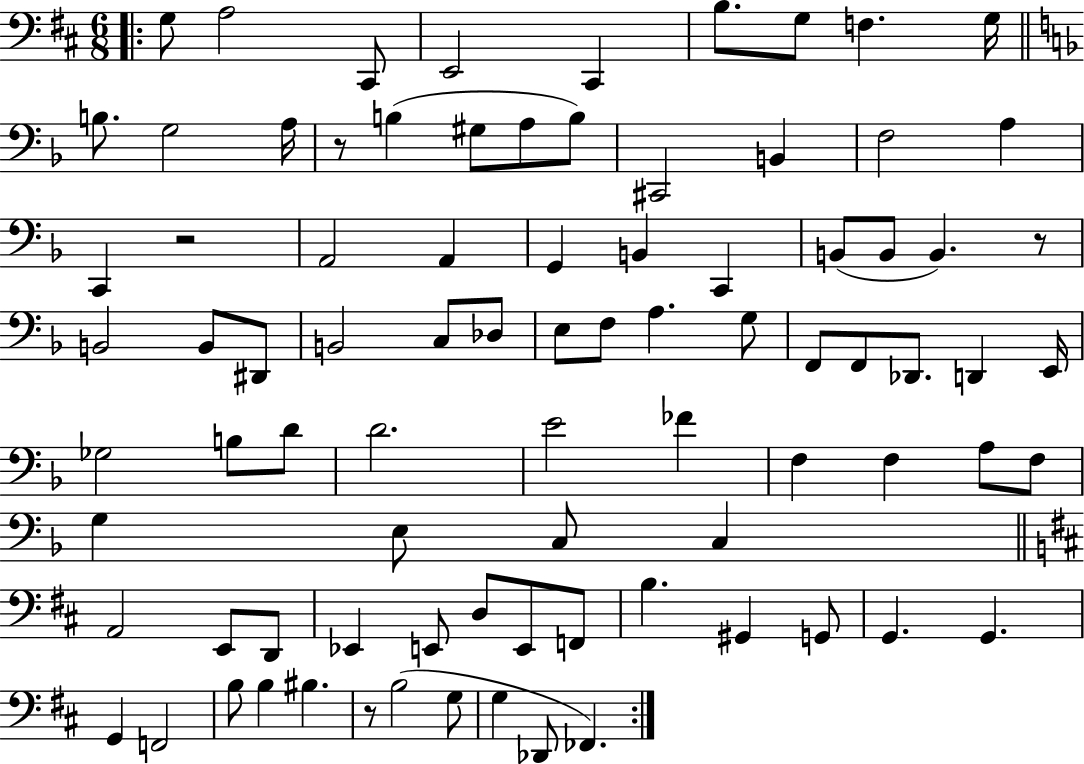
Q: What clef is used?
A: bass